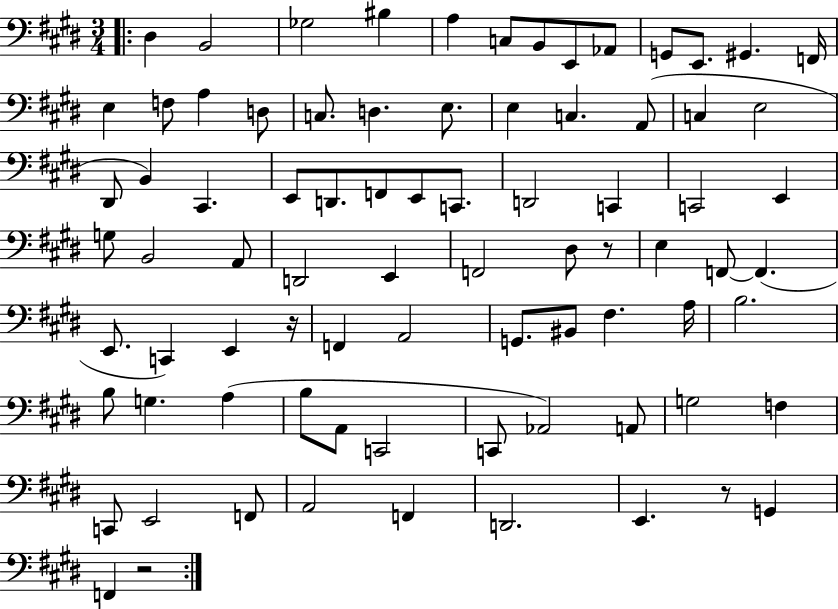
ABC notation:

X:1
T:
M:3/4
L:1/8
K:E clef=bass
|: D,2 B,,4 | _G,4 ^B,2 | A,2 =C, B,, E,, _A,, | =G,, E,,3/2 ^G,,3 =F,,/2 |
E,2 =F, A,2 =D, | =C,3/2 =D,3 E,3/2 | E,2 =C,3 (A,, | =C,2 E,4 |
D,, B,,2) C,,3 | E,, =D,,3/2 =F,, E,, =C,,3/2 | =D,,4 =C,,2 | =C,,4 E,,2 |
=G, B,,4 A,, | =D,,4 E,,2 | =F,,4 D, z | E,2 =F,,- (=F,,3 |
E,,3/2 =C,,2) E,,2 z/2 | =F,,2 A,,4 | =G,,3/2 ^B,, F,3 A,/2 | B,6 |
B, =G,3 (A,2 | B, A,, =C,,4 | =C,, _A,,4) =A,, | =G,4 =F,2 |
=C,, E,,4 =F,, | A,,4 =F,,2 | =D,,6 | E,,3 z =G,,2 |
=F,,2 z4 :|